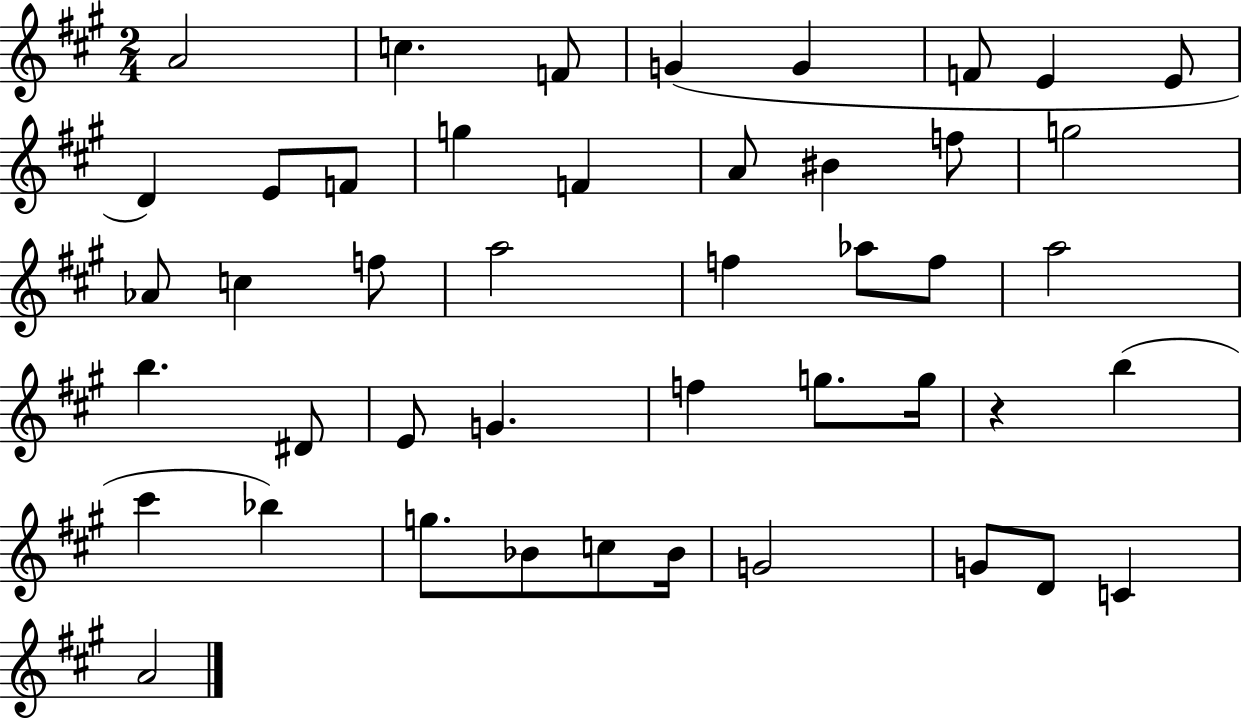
X:1
T:
M:2/4
L:1/8
K:A
A4 | =c3 =F | (=G2 =G2 | =F E2 E |
D2) E =F | =g2 =F2 | A ^B2 =f | =g4 |
_A =c2 =f | a4 | =f2 _a =f | a4 |
b3 ^D | E =G3 | =f2 =g3/2 =g/2 | z2 (b2 |
c'2 _b2) | =g3/2 _B =c _B/2 | =G4 | =G D =C2 |
A4 |]